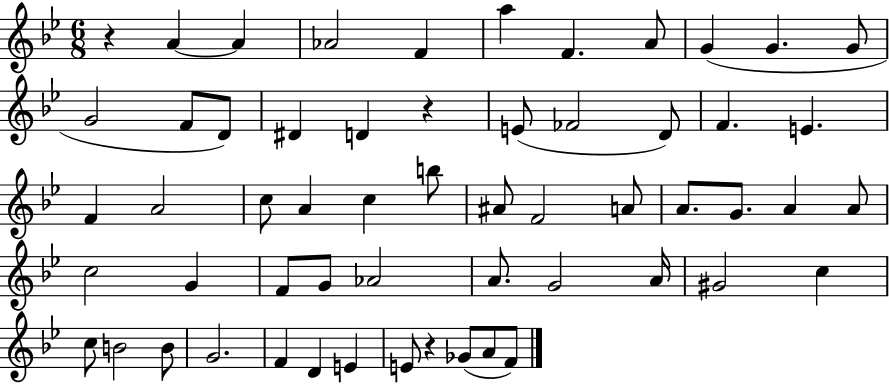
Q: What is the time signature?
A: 6/8